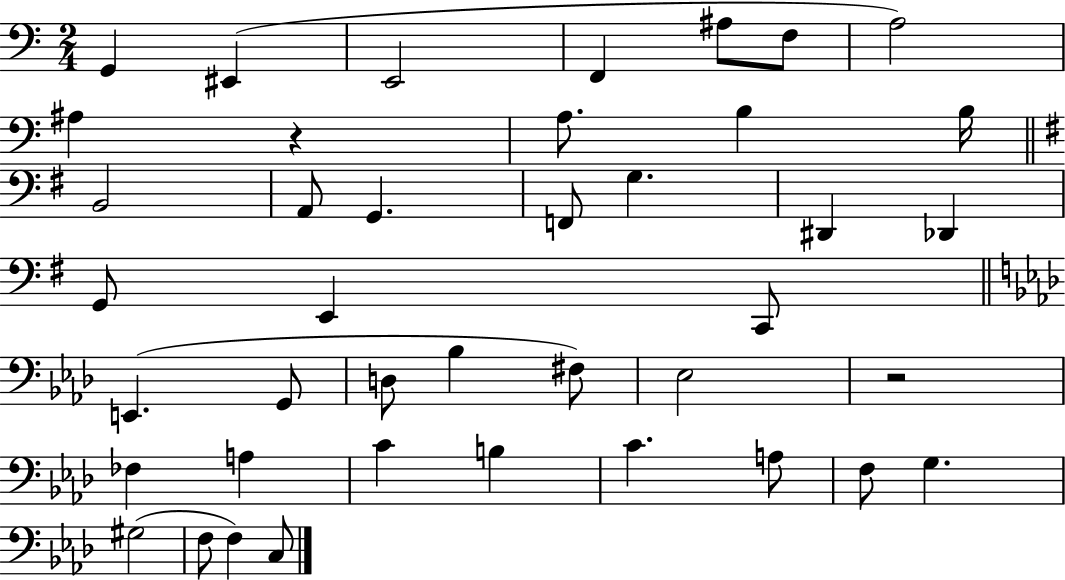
X:1
T:
M:2/4
L:1/8
K:C clef=bass
G,,2 (^E,,2 | E,,4 | F,,2 ^A, F, | A,4) |
^A,2 z2 | A,3/2 B,2 B,/2 ||
K:G clef=bass
B,,4 | A,, G,,3 | =F,, G,3 | ^D,,2 _D,,2 |
G,, E,,2 C,, ||
K:Ab clef=bass
(=E,,3 G,, | =D, B,2 ^F,) | E,4 | z4 |
_F,2 =A,2 | C2 =B,2 | C3 =A, | F, G,3 |
(^G,4 | F, F,2) C, |]